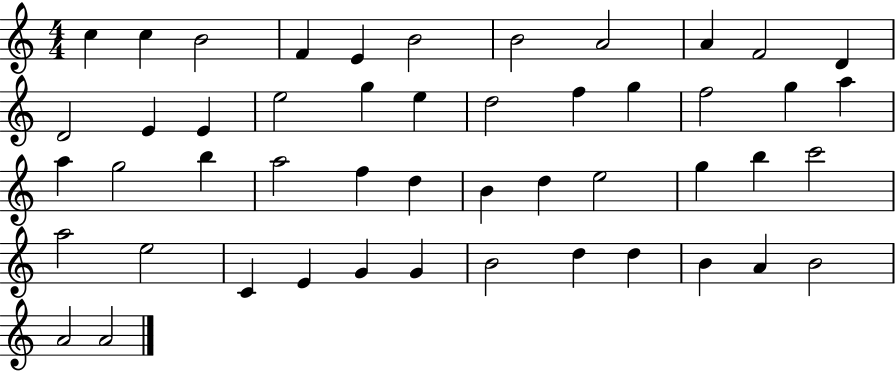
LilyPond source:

{
  \clef treble
  \numericTimeSignature
  \time 4/4
  \key c \major
  c''4 c''4 b'2 | f'4 e'4 b'2 | b'2 a'2 | a'4 f'2 d'4 | \break d'2 e'4 e'4 | e''2 g''4 e''4 | d''2 f''4 g''4 | f''2 g''4 a''4 | \break a''4 g''2 b''4 | a''2 f''4 d''4 | b'4 d''4 e''2 | g''4 b''4 c'''2 | \break a''2 e''2 | c'4 e'4 g'4 g'4 | b'2 d''4 d''4 | b'4 a'4 b'2 | \break a'2 a'2 | \bar "|."
}